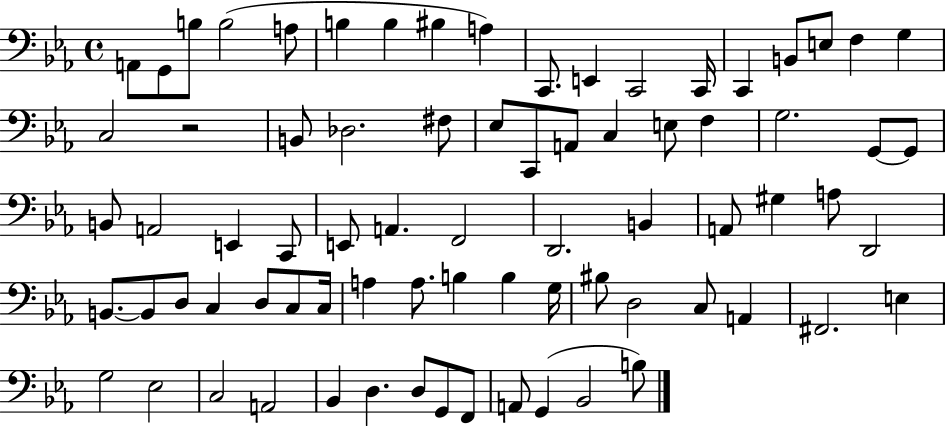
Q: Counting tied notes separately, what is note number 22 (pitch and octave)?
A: F#3